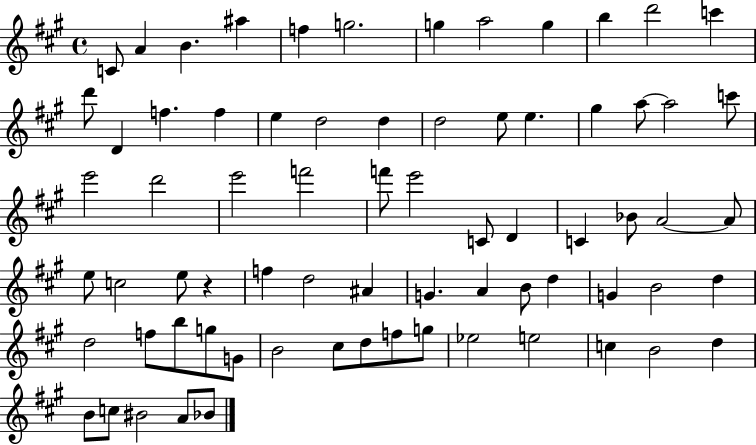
{
  \clef treble
  \time 4/4
  \defaultTimeSignature
  \key a \major
  c'8 a'4 b'4. ais''4 | f''4 g''2. | g''4 a''2 g''4 | b''4 d'''2 c'''4 | \break d'''8 d'4 f''4. f''4 | e''4 d''2 d''4 | d''2 e''8 e''4. | gis''4 a''8~ a''2 c'''8 | \break e'''2 d'''2 | e'''2 f'''2 | f'''8 e'''2 c'8 d'4 | c'4 bes'8 a'2~ a'8 | \break e''8 c''2 e''8 r4 | f''4 d''2 ais'4 | g'4. a'4 b'8 d''4 | g'4 b'2 d''4 | \break d''2 f''8 b''8 g''8 g'8 | b'2 cis''8 d''8 f''8 g''8 | ees''2 e''2 | c''4 b'2 d''4 | \break b'8 c''8 bis'2 a'8 bes'8 | \bar "|."
}